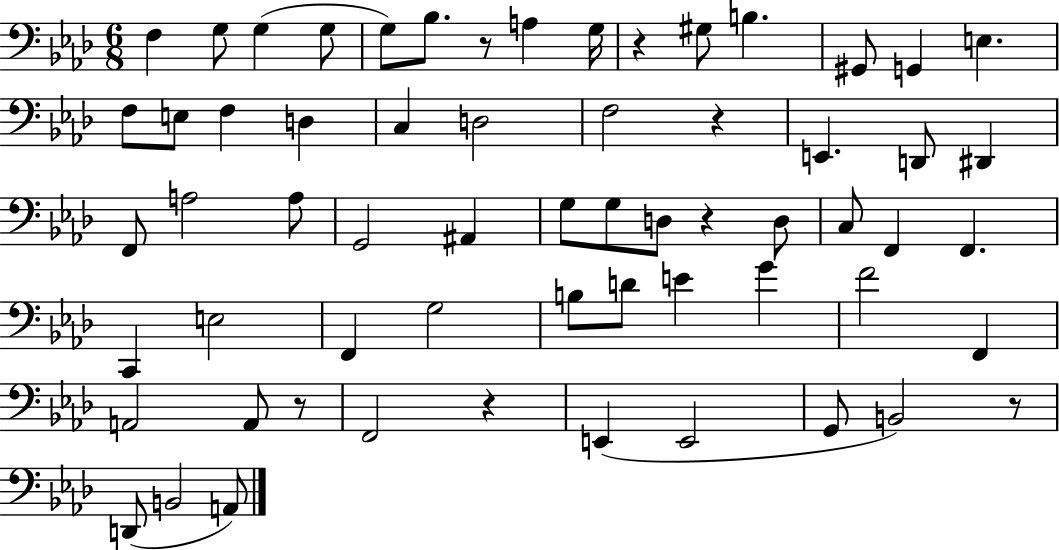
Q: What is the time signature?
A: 6/8